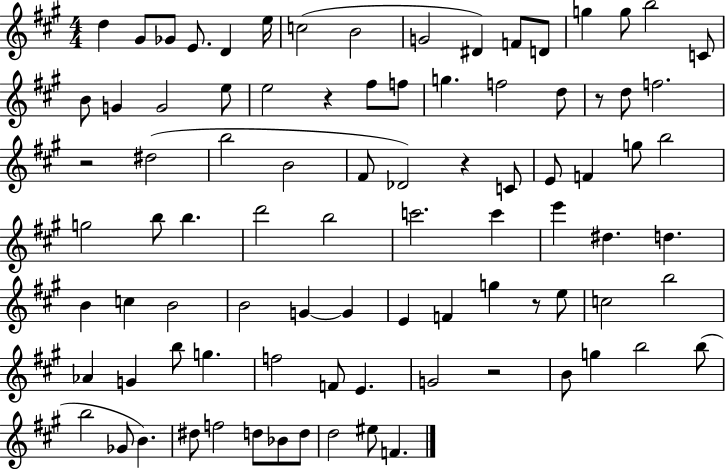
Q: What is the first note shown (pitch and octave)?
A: D5